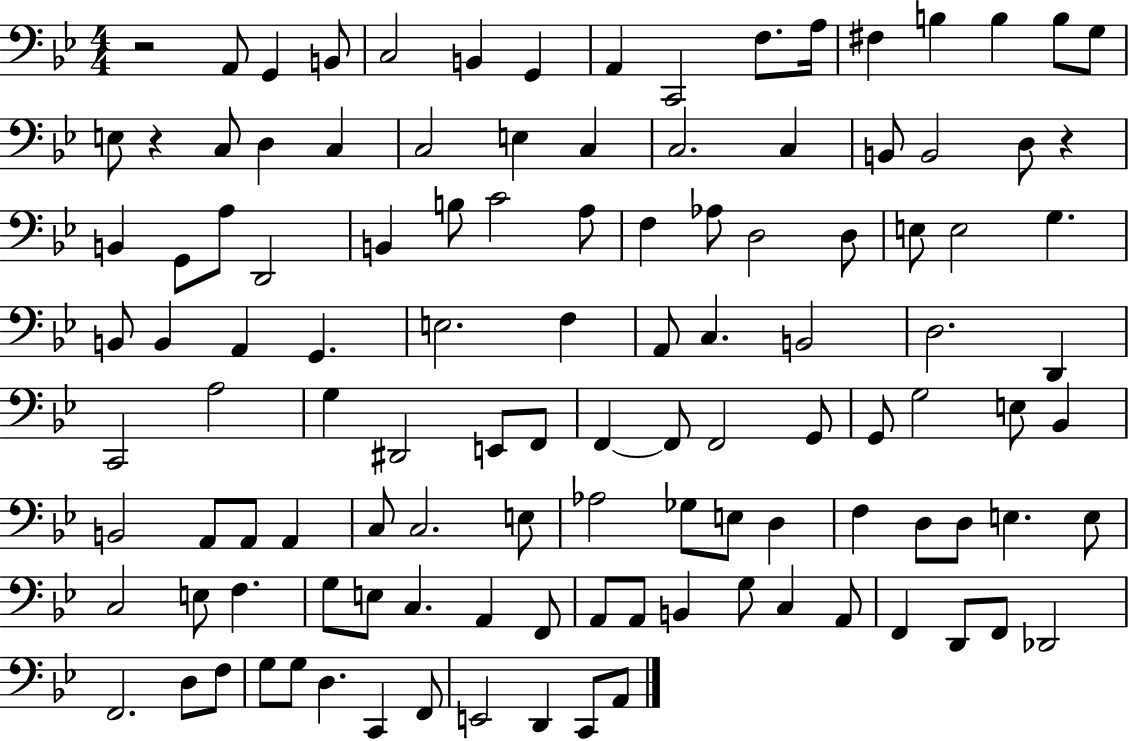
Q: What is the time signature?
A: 4/4